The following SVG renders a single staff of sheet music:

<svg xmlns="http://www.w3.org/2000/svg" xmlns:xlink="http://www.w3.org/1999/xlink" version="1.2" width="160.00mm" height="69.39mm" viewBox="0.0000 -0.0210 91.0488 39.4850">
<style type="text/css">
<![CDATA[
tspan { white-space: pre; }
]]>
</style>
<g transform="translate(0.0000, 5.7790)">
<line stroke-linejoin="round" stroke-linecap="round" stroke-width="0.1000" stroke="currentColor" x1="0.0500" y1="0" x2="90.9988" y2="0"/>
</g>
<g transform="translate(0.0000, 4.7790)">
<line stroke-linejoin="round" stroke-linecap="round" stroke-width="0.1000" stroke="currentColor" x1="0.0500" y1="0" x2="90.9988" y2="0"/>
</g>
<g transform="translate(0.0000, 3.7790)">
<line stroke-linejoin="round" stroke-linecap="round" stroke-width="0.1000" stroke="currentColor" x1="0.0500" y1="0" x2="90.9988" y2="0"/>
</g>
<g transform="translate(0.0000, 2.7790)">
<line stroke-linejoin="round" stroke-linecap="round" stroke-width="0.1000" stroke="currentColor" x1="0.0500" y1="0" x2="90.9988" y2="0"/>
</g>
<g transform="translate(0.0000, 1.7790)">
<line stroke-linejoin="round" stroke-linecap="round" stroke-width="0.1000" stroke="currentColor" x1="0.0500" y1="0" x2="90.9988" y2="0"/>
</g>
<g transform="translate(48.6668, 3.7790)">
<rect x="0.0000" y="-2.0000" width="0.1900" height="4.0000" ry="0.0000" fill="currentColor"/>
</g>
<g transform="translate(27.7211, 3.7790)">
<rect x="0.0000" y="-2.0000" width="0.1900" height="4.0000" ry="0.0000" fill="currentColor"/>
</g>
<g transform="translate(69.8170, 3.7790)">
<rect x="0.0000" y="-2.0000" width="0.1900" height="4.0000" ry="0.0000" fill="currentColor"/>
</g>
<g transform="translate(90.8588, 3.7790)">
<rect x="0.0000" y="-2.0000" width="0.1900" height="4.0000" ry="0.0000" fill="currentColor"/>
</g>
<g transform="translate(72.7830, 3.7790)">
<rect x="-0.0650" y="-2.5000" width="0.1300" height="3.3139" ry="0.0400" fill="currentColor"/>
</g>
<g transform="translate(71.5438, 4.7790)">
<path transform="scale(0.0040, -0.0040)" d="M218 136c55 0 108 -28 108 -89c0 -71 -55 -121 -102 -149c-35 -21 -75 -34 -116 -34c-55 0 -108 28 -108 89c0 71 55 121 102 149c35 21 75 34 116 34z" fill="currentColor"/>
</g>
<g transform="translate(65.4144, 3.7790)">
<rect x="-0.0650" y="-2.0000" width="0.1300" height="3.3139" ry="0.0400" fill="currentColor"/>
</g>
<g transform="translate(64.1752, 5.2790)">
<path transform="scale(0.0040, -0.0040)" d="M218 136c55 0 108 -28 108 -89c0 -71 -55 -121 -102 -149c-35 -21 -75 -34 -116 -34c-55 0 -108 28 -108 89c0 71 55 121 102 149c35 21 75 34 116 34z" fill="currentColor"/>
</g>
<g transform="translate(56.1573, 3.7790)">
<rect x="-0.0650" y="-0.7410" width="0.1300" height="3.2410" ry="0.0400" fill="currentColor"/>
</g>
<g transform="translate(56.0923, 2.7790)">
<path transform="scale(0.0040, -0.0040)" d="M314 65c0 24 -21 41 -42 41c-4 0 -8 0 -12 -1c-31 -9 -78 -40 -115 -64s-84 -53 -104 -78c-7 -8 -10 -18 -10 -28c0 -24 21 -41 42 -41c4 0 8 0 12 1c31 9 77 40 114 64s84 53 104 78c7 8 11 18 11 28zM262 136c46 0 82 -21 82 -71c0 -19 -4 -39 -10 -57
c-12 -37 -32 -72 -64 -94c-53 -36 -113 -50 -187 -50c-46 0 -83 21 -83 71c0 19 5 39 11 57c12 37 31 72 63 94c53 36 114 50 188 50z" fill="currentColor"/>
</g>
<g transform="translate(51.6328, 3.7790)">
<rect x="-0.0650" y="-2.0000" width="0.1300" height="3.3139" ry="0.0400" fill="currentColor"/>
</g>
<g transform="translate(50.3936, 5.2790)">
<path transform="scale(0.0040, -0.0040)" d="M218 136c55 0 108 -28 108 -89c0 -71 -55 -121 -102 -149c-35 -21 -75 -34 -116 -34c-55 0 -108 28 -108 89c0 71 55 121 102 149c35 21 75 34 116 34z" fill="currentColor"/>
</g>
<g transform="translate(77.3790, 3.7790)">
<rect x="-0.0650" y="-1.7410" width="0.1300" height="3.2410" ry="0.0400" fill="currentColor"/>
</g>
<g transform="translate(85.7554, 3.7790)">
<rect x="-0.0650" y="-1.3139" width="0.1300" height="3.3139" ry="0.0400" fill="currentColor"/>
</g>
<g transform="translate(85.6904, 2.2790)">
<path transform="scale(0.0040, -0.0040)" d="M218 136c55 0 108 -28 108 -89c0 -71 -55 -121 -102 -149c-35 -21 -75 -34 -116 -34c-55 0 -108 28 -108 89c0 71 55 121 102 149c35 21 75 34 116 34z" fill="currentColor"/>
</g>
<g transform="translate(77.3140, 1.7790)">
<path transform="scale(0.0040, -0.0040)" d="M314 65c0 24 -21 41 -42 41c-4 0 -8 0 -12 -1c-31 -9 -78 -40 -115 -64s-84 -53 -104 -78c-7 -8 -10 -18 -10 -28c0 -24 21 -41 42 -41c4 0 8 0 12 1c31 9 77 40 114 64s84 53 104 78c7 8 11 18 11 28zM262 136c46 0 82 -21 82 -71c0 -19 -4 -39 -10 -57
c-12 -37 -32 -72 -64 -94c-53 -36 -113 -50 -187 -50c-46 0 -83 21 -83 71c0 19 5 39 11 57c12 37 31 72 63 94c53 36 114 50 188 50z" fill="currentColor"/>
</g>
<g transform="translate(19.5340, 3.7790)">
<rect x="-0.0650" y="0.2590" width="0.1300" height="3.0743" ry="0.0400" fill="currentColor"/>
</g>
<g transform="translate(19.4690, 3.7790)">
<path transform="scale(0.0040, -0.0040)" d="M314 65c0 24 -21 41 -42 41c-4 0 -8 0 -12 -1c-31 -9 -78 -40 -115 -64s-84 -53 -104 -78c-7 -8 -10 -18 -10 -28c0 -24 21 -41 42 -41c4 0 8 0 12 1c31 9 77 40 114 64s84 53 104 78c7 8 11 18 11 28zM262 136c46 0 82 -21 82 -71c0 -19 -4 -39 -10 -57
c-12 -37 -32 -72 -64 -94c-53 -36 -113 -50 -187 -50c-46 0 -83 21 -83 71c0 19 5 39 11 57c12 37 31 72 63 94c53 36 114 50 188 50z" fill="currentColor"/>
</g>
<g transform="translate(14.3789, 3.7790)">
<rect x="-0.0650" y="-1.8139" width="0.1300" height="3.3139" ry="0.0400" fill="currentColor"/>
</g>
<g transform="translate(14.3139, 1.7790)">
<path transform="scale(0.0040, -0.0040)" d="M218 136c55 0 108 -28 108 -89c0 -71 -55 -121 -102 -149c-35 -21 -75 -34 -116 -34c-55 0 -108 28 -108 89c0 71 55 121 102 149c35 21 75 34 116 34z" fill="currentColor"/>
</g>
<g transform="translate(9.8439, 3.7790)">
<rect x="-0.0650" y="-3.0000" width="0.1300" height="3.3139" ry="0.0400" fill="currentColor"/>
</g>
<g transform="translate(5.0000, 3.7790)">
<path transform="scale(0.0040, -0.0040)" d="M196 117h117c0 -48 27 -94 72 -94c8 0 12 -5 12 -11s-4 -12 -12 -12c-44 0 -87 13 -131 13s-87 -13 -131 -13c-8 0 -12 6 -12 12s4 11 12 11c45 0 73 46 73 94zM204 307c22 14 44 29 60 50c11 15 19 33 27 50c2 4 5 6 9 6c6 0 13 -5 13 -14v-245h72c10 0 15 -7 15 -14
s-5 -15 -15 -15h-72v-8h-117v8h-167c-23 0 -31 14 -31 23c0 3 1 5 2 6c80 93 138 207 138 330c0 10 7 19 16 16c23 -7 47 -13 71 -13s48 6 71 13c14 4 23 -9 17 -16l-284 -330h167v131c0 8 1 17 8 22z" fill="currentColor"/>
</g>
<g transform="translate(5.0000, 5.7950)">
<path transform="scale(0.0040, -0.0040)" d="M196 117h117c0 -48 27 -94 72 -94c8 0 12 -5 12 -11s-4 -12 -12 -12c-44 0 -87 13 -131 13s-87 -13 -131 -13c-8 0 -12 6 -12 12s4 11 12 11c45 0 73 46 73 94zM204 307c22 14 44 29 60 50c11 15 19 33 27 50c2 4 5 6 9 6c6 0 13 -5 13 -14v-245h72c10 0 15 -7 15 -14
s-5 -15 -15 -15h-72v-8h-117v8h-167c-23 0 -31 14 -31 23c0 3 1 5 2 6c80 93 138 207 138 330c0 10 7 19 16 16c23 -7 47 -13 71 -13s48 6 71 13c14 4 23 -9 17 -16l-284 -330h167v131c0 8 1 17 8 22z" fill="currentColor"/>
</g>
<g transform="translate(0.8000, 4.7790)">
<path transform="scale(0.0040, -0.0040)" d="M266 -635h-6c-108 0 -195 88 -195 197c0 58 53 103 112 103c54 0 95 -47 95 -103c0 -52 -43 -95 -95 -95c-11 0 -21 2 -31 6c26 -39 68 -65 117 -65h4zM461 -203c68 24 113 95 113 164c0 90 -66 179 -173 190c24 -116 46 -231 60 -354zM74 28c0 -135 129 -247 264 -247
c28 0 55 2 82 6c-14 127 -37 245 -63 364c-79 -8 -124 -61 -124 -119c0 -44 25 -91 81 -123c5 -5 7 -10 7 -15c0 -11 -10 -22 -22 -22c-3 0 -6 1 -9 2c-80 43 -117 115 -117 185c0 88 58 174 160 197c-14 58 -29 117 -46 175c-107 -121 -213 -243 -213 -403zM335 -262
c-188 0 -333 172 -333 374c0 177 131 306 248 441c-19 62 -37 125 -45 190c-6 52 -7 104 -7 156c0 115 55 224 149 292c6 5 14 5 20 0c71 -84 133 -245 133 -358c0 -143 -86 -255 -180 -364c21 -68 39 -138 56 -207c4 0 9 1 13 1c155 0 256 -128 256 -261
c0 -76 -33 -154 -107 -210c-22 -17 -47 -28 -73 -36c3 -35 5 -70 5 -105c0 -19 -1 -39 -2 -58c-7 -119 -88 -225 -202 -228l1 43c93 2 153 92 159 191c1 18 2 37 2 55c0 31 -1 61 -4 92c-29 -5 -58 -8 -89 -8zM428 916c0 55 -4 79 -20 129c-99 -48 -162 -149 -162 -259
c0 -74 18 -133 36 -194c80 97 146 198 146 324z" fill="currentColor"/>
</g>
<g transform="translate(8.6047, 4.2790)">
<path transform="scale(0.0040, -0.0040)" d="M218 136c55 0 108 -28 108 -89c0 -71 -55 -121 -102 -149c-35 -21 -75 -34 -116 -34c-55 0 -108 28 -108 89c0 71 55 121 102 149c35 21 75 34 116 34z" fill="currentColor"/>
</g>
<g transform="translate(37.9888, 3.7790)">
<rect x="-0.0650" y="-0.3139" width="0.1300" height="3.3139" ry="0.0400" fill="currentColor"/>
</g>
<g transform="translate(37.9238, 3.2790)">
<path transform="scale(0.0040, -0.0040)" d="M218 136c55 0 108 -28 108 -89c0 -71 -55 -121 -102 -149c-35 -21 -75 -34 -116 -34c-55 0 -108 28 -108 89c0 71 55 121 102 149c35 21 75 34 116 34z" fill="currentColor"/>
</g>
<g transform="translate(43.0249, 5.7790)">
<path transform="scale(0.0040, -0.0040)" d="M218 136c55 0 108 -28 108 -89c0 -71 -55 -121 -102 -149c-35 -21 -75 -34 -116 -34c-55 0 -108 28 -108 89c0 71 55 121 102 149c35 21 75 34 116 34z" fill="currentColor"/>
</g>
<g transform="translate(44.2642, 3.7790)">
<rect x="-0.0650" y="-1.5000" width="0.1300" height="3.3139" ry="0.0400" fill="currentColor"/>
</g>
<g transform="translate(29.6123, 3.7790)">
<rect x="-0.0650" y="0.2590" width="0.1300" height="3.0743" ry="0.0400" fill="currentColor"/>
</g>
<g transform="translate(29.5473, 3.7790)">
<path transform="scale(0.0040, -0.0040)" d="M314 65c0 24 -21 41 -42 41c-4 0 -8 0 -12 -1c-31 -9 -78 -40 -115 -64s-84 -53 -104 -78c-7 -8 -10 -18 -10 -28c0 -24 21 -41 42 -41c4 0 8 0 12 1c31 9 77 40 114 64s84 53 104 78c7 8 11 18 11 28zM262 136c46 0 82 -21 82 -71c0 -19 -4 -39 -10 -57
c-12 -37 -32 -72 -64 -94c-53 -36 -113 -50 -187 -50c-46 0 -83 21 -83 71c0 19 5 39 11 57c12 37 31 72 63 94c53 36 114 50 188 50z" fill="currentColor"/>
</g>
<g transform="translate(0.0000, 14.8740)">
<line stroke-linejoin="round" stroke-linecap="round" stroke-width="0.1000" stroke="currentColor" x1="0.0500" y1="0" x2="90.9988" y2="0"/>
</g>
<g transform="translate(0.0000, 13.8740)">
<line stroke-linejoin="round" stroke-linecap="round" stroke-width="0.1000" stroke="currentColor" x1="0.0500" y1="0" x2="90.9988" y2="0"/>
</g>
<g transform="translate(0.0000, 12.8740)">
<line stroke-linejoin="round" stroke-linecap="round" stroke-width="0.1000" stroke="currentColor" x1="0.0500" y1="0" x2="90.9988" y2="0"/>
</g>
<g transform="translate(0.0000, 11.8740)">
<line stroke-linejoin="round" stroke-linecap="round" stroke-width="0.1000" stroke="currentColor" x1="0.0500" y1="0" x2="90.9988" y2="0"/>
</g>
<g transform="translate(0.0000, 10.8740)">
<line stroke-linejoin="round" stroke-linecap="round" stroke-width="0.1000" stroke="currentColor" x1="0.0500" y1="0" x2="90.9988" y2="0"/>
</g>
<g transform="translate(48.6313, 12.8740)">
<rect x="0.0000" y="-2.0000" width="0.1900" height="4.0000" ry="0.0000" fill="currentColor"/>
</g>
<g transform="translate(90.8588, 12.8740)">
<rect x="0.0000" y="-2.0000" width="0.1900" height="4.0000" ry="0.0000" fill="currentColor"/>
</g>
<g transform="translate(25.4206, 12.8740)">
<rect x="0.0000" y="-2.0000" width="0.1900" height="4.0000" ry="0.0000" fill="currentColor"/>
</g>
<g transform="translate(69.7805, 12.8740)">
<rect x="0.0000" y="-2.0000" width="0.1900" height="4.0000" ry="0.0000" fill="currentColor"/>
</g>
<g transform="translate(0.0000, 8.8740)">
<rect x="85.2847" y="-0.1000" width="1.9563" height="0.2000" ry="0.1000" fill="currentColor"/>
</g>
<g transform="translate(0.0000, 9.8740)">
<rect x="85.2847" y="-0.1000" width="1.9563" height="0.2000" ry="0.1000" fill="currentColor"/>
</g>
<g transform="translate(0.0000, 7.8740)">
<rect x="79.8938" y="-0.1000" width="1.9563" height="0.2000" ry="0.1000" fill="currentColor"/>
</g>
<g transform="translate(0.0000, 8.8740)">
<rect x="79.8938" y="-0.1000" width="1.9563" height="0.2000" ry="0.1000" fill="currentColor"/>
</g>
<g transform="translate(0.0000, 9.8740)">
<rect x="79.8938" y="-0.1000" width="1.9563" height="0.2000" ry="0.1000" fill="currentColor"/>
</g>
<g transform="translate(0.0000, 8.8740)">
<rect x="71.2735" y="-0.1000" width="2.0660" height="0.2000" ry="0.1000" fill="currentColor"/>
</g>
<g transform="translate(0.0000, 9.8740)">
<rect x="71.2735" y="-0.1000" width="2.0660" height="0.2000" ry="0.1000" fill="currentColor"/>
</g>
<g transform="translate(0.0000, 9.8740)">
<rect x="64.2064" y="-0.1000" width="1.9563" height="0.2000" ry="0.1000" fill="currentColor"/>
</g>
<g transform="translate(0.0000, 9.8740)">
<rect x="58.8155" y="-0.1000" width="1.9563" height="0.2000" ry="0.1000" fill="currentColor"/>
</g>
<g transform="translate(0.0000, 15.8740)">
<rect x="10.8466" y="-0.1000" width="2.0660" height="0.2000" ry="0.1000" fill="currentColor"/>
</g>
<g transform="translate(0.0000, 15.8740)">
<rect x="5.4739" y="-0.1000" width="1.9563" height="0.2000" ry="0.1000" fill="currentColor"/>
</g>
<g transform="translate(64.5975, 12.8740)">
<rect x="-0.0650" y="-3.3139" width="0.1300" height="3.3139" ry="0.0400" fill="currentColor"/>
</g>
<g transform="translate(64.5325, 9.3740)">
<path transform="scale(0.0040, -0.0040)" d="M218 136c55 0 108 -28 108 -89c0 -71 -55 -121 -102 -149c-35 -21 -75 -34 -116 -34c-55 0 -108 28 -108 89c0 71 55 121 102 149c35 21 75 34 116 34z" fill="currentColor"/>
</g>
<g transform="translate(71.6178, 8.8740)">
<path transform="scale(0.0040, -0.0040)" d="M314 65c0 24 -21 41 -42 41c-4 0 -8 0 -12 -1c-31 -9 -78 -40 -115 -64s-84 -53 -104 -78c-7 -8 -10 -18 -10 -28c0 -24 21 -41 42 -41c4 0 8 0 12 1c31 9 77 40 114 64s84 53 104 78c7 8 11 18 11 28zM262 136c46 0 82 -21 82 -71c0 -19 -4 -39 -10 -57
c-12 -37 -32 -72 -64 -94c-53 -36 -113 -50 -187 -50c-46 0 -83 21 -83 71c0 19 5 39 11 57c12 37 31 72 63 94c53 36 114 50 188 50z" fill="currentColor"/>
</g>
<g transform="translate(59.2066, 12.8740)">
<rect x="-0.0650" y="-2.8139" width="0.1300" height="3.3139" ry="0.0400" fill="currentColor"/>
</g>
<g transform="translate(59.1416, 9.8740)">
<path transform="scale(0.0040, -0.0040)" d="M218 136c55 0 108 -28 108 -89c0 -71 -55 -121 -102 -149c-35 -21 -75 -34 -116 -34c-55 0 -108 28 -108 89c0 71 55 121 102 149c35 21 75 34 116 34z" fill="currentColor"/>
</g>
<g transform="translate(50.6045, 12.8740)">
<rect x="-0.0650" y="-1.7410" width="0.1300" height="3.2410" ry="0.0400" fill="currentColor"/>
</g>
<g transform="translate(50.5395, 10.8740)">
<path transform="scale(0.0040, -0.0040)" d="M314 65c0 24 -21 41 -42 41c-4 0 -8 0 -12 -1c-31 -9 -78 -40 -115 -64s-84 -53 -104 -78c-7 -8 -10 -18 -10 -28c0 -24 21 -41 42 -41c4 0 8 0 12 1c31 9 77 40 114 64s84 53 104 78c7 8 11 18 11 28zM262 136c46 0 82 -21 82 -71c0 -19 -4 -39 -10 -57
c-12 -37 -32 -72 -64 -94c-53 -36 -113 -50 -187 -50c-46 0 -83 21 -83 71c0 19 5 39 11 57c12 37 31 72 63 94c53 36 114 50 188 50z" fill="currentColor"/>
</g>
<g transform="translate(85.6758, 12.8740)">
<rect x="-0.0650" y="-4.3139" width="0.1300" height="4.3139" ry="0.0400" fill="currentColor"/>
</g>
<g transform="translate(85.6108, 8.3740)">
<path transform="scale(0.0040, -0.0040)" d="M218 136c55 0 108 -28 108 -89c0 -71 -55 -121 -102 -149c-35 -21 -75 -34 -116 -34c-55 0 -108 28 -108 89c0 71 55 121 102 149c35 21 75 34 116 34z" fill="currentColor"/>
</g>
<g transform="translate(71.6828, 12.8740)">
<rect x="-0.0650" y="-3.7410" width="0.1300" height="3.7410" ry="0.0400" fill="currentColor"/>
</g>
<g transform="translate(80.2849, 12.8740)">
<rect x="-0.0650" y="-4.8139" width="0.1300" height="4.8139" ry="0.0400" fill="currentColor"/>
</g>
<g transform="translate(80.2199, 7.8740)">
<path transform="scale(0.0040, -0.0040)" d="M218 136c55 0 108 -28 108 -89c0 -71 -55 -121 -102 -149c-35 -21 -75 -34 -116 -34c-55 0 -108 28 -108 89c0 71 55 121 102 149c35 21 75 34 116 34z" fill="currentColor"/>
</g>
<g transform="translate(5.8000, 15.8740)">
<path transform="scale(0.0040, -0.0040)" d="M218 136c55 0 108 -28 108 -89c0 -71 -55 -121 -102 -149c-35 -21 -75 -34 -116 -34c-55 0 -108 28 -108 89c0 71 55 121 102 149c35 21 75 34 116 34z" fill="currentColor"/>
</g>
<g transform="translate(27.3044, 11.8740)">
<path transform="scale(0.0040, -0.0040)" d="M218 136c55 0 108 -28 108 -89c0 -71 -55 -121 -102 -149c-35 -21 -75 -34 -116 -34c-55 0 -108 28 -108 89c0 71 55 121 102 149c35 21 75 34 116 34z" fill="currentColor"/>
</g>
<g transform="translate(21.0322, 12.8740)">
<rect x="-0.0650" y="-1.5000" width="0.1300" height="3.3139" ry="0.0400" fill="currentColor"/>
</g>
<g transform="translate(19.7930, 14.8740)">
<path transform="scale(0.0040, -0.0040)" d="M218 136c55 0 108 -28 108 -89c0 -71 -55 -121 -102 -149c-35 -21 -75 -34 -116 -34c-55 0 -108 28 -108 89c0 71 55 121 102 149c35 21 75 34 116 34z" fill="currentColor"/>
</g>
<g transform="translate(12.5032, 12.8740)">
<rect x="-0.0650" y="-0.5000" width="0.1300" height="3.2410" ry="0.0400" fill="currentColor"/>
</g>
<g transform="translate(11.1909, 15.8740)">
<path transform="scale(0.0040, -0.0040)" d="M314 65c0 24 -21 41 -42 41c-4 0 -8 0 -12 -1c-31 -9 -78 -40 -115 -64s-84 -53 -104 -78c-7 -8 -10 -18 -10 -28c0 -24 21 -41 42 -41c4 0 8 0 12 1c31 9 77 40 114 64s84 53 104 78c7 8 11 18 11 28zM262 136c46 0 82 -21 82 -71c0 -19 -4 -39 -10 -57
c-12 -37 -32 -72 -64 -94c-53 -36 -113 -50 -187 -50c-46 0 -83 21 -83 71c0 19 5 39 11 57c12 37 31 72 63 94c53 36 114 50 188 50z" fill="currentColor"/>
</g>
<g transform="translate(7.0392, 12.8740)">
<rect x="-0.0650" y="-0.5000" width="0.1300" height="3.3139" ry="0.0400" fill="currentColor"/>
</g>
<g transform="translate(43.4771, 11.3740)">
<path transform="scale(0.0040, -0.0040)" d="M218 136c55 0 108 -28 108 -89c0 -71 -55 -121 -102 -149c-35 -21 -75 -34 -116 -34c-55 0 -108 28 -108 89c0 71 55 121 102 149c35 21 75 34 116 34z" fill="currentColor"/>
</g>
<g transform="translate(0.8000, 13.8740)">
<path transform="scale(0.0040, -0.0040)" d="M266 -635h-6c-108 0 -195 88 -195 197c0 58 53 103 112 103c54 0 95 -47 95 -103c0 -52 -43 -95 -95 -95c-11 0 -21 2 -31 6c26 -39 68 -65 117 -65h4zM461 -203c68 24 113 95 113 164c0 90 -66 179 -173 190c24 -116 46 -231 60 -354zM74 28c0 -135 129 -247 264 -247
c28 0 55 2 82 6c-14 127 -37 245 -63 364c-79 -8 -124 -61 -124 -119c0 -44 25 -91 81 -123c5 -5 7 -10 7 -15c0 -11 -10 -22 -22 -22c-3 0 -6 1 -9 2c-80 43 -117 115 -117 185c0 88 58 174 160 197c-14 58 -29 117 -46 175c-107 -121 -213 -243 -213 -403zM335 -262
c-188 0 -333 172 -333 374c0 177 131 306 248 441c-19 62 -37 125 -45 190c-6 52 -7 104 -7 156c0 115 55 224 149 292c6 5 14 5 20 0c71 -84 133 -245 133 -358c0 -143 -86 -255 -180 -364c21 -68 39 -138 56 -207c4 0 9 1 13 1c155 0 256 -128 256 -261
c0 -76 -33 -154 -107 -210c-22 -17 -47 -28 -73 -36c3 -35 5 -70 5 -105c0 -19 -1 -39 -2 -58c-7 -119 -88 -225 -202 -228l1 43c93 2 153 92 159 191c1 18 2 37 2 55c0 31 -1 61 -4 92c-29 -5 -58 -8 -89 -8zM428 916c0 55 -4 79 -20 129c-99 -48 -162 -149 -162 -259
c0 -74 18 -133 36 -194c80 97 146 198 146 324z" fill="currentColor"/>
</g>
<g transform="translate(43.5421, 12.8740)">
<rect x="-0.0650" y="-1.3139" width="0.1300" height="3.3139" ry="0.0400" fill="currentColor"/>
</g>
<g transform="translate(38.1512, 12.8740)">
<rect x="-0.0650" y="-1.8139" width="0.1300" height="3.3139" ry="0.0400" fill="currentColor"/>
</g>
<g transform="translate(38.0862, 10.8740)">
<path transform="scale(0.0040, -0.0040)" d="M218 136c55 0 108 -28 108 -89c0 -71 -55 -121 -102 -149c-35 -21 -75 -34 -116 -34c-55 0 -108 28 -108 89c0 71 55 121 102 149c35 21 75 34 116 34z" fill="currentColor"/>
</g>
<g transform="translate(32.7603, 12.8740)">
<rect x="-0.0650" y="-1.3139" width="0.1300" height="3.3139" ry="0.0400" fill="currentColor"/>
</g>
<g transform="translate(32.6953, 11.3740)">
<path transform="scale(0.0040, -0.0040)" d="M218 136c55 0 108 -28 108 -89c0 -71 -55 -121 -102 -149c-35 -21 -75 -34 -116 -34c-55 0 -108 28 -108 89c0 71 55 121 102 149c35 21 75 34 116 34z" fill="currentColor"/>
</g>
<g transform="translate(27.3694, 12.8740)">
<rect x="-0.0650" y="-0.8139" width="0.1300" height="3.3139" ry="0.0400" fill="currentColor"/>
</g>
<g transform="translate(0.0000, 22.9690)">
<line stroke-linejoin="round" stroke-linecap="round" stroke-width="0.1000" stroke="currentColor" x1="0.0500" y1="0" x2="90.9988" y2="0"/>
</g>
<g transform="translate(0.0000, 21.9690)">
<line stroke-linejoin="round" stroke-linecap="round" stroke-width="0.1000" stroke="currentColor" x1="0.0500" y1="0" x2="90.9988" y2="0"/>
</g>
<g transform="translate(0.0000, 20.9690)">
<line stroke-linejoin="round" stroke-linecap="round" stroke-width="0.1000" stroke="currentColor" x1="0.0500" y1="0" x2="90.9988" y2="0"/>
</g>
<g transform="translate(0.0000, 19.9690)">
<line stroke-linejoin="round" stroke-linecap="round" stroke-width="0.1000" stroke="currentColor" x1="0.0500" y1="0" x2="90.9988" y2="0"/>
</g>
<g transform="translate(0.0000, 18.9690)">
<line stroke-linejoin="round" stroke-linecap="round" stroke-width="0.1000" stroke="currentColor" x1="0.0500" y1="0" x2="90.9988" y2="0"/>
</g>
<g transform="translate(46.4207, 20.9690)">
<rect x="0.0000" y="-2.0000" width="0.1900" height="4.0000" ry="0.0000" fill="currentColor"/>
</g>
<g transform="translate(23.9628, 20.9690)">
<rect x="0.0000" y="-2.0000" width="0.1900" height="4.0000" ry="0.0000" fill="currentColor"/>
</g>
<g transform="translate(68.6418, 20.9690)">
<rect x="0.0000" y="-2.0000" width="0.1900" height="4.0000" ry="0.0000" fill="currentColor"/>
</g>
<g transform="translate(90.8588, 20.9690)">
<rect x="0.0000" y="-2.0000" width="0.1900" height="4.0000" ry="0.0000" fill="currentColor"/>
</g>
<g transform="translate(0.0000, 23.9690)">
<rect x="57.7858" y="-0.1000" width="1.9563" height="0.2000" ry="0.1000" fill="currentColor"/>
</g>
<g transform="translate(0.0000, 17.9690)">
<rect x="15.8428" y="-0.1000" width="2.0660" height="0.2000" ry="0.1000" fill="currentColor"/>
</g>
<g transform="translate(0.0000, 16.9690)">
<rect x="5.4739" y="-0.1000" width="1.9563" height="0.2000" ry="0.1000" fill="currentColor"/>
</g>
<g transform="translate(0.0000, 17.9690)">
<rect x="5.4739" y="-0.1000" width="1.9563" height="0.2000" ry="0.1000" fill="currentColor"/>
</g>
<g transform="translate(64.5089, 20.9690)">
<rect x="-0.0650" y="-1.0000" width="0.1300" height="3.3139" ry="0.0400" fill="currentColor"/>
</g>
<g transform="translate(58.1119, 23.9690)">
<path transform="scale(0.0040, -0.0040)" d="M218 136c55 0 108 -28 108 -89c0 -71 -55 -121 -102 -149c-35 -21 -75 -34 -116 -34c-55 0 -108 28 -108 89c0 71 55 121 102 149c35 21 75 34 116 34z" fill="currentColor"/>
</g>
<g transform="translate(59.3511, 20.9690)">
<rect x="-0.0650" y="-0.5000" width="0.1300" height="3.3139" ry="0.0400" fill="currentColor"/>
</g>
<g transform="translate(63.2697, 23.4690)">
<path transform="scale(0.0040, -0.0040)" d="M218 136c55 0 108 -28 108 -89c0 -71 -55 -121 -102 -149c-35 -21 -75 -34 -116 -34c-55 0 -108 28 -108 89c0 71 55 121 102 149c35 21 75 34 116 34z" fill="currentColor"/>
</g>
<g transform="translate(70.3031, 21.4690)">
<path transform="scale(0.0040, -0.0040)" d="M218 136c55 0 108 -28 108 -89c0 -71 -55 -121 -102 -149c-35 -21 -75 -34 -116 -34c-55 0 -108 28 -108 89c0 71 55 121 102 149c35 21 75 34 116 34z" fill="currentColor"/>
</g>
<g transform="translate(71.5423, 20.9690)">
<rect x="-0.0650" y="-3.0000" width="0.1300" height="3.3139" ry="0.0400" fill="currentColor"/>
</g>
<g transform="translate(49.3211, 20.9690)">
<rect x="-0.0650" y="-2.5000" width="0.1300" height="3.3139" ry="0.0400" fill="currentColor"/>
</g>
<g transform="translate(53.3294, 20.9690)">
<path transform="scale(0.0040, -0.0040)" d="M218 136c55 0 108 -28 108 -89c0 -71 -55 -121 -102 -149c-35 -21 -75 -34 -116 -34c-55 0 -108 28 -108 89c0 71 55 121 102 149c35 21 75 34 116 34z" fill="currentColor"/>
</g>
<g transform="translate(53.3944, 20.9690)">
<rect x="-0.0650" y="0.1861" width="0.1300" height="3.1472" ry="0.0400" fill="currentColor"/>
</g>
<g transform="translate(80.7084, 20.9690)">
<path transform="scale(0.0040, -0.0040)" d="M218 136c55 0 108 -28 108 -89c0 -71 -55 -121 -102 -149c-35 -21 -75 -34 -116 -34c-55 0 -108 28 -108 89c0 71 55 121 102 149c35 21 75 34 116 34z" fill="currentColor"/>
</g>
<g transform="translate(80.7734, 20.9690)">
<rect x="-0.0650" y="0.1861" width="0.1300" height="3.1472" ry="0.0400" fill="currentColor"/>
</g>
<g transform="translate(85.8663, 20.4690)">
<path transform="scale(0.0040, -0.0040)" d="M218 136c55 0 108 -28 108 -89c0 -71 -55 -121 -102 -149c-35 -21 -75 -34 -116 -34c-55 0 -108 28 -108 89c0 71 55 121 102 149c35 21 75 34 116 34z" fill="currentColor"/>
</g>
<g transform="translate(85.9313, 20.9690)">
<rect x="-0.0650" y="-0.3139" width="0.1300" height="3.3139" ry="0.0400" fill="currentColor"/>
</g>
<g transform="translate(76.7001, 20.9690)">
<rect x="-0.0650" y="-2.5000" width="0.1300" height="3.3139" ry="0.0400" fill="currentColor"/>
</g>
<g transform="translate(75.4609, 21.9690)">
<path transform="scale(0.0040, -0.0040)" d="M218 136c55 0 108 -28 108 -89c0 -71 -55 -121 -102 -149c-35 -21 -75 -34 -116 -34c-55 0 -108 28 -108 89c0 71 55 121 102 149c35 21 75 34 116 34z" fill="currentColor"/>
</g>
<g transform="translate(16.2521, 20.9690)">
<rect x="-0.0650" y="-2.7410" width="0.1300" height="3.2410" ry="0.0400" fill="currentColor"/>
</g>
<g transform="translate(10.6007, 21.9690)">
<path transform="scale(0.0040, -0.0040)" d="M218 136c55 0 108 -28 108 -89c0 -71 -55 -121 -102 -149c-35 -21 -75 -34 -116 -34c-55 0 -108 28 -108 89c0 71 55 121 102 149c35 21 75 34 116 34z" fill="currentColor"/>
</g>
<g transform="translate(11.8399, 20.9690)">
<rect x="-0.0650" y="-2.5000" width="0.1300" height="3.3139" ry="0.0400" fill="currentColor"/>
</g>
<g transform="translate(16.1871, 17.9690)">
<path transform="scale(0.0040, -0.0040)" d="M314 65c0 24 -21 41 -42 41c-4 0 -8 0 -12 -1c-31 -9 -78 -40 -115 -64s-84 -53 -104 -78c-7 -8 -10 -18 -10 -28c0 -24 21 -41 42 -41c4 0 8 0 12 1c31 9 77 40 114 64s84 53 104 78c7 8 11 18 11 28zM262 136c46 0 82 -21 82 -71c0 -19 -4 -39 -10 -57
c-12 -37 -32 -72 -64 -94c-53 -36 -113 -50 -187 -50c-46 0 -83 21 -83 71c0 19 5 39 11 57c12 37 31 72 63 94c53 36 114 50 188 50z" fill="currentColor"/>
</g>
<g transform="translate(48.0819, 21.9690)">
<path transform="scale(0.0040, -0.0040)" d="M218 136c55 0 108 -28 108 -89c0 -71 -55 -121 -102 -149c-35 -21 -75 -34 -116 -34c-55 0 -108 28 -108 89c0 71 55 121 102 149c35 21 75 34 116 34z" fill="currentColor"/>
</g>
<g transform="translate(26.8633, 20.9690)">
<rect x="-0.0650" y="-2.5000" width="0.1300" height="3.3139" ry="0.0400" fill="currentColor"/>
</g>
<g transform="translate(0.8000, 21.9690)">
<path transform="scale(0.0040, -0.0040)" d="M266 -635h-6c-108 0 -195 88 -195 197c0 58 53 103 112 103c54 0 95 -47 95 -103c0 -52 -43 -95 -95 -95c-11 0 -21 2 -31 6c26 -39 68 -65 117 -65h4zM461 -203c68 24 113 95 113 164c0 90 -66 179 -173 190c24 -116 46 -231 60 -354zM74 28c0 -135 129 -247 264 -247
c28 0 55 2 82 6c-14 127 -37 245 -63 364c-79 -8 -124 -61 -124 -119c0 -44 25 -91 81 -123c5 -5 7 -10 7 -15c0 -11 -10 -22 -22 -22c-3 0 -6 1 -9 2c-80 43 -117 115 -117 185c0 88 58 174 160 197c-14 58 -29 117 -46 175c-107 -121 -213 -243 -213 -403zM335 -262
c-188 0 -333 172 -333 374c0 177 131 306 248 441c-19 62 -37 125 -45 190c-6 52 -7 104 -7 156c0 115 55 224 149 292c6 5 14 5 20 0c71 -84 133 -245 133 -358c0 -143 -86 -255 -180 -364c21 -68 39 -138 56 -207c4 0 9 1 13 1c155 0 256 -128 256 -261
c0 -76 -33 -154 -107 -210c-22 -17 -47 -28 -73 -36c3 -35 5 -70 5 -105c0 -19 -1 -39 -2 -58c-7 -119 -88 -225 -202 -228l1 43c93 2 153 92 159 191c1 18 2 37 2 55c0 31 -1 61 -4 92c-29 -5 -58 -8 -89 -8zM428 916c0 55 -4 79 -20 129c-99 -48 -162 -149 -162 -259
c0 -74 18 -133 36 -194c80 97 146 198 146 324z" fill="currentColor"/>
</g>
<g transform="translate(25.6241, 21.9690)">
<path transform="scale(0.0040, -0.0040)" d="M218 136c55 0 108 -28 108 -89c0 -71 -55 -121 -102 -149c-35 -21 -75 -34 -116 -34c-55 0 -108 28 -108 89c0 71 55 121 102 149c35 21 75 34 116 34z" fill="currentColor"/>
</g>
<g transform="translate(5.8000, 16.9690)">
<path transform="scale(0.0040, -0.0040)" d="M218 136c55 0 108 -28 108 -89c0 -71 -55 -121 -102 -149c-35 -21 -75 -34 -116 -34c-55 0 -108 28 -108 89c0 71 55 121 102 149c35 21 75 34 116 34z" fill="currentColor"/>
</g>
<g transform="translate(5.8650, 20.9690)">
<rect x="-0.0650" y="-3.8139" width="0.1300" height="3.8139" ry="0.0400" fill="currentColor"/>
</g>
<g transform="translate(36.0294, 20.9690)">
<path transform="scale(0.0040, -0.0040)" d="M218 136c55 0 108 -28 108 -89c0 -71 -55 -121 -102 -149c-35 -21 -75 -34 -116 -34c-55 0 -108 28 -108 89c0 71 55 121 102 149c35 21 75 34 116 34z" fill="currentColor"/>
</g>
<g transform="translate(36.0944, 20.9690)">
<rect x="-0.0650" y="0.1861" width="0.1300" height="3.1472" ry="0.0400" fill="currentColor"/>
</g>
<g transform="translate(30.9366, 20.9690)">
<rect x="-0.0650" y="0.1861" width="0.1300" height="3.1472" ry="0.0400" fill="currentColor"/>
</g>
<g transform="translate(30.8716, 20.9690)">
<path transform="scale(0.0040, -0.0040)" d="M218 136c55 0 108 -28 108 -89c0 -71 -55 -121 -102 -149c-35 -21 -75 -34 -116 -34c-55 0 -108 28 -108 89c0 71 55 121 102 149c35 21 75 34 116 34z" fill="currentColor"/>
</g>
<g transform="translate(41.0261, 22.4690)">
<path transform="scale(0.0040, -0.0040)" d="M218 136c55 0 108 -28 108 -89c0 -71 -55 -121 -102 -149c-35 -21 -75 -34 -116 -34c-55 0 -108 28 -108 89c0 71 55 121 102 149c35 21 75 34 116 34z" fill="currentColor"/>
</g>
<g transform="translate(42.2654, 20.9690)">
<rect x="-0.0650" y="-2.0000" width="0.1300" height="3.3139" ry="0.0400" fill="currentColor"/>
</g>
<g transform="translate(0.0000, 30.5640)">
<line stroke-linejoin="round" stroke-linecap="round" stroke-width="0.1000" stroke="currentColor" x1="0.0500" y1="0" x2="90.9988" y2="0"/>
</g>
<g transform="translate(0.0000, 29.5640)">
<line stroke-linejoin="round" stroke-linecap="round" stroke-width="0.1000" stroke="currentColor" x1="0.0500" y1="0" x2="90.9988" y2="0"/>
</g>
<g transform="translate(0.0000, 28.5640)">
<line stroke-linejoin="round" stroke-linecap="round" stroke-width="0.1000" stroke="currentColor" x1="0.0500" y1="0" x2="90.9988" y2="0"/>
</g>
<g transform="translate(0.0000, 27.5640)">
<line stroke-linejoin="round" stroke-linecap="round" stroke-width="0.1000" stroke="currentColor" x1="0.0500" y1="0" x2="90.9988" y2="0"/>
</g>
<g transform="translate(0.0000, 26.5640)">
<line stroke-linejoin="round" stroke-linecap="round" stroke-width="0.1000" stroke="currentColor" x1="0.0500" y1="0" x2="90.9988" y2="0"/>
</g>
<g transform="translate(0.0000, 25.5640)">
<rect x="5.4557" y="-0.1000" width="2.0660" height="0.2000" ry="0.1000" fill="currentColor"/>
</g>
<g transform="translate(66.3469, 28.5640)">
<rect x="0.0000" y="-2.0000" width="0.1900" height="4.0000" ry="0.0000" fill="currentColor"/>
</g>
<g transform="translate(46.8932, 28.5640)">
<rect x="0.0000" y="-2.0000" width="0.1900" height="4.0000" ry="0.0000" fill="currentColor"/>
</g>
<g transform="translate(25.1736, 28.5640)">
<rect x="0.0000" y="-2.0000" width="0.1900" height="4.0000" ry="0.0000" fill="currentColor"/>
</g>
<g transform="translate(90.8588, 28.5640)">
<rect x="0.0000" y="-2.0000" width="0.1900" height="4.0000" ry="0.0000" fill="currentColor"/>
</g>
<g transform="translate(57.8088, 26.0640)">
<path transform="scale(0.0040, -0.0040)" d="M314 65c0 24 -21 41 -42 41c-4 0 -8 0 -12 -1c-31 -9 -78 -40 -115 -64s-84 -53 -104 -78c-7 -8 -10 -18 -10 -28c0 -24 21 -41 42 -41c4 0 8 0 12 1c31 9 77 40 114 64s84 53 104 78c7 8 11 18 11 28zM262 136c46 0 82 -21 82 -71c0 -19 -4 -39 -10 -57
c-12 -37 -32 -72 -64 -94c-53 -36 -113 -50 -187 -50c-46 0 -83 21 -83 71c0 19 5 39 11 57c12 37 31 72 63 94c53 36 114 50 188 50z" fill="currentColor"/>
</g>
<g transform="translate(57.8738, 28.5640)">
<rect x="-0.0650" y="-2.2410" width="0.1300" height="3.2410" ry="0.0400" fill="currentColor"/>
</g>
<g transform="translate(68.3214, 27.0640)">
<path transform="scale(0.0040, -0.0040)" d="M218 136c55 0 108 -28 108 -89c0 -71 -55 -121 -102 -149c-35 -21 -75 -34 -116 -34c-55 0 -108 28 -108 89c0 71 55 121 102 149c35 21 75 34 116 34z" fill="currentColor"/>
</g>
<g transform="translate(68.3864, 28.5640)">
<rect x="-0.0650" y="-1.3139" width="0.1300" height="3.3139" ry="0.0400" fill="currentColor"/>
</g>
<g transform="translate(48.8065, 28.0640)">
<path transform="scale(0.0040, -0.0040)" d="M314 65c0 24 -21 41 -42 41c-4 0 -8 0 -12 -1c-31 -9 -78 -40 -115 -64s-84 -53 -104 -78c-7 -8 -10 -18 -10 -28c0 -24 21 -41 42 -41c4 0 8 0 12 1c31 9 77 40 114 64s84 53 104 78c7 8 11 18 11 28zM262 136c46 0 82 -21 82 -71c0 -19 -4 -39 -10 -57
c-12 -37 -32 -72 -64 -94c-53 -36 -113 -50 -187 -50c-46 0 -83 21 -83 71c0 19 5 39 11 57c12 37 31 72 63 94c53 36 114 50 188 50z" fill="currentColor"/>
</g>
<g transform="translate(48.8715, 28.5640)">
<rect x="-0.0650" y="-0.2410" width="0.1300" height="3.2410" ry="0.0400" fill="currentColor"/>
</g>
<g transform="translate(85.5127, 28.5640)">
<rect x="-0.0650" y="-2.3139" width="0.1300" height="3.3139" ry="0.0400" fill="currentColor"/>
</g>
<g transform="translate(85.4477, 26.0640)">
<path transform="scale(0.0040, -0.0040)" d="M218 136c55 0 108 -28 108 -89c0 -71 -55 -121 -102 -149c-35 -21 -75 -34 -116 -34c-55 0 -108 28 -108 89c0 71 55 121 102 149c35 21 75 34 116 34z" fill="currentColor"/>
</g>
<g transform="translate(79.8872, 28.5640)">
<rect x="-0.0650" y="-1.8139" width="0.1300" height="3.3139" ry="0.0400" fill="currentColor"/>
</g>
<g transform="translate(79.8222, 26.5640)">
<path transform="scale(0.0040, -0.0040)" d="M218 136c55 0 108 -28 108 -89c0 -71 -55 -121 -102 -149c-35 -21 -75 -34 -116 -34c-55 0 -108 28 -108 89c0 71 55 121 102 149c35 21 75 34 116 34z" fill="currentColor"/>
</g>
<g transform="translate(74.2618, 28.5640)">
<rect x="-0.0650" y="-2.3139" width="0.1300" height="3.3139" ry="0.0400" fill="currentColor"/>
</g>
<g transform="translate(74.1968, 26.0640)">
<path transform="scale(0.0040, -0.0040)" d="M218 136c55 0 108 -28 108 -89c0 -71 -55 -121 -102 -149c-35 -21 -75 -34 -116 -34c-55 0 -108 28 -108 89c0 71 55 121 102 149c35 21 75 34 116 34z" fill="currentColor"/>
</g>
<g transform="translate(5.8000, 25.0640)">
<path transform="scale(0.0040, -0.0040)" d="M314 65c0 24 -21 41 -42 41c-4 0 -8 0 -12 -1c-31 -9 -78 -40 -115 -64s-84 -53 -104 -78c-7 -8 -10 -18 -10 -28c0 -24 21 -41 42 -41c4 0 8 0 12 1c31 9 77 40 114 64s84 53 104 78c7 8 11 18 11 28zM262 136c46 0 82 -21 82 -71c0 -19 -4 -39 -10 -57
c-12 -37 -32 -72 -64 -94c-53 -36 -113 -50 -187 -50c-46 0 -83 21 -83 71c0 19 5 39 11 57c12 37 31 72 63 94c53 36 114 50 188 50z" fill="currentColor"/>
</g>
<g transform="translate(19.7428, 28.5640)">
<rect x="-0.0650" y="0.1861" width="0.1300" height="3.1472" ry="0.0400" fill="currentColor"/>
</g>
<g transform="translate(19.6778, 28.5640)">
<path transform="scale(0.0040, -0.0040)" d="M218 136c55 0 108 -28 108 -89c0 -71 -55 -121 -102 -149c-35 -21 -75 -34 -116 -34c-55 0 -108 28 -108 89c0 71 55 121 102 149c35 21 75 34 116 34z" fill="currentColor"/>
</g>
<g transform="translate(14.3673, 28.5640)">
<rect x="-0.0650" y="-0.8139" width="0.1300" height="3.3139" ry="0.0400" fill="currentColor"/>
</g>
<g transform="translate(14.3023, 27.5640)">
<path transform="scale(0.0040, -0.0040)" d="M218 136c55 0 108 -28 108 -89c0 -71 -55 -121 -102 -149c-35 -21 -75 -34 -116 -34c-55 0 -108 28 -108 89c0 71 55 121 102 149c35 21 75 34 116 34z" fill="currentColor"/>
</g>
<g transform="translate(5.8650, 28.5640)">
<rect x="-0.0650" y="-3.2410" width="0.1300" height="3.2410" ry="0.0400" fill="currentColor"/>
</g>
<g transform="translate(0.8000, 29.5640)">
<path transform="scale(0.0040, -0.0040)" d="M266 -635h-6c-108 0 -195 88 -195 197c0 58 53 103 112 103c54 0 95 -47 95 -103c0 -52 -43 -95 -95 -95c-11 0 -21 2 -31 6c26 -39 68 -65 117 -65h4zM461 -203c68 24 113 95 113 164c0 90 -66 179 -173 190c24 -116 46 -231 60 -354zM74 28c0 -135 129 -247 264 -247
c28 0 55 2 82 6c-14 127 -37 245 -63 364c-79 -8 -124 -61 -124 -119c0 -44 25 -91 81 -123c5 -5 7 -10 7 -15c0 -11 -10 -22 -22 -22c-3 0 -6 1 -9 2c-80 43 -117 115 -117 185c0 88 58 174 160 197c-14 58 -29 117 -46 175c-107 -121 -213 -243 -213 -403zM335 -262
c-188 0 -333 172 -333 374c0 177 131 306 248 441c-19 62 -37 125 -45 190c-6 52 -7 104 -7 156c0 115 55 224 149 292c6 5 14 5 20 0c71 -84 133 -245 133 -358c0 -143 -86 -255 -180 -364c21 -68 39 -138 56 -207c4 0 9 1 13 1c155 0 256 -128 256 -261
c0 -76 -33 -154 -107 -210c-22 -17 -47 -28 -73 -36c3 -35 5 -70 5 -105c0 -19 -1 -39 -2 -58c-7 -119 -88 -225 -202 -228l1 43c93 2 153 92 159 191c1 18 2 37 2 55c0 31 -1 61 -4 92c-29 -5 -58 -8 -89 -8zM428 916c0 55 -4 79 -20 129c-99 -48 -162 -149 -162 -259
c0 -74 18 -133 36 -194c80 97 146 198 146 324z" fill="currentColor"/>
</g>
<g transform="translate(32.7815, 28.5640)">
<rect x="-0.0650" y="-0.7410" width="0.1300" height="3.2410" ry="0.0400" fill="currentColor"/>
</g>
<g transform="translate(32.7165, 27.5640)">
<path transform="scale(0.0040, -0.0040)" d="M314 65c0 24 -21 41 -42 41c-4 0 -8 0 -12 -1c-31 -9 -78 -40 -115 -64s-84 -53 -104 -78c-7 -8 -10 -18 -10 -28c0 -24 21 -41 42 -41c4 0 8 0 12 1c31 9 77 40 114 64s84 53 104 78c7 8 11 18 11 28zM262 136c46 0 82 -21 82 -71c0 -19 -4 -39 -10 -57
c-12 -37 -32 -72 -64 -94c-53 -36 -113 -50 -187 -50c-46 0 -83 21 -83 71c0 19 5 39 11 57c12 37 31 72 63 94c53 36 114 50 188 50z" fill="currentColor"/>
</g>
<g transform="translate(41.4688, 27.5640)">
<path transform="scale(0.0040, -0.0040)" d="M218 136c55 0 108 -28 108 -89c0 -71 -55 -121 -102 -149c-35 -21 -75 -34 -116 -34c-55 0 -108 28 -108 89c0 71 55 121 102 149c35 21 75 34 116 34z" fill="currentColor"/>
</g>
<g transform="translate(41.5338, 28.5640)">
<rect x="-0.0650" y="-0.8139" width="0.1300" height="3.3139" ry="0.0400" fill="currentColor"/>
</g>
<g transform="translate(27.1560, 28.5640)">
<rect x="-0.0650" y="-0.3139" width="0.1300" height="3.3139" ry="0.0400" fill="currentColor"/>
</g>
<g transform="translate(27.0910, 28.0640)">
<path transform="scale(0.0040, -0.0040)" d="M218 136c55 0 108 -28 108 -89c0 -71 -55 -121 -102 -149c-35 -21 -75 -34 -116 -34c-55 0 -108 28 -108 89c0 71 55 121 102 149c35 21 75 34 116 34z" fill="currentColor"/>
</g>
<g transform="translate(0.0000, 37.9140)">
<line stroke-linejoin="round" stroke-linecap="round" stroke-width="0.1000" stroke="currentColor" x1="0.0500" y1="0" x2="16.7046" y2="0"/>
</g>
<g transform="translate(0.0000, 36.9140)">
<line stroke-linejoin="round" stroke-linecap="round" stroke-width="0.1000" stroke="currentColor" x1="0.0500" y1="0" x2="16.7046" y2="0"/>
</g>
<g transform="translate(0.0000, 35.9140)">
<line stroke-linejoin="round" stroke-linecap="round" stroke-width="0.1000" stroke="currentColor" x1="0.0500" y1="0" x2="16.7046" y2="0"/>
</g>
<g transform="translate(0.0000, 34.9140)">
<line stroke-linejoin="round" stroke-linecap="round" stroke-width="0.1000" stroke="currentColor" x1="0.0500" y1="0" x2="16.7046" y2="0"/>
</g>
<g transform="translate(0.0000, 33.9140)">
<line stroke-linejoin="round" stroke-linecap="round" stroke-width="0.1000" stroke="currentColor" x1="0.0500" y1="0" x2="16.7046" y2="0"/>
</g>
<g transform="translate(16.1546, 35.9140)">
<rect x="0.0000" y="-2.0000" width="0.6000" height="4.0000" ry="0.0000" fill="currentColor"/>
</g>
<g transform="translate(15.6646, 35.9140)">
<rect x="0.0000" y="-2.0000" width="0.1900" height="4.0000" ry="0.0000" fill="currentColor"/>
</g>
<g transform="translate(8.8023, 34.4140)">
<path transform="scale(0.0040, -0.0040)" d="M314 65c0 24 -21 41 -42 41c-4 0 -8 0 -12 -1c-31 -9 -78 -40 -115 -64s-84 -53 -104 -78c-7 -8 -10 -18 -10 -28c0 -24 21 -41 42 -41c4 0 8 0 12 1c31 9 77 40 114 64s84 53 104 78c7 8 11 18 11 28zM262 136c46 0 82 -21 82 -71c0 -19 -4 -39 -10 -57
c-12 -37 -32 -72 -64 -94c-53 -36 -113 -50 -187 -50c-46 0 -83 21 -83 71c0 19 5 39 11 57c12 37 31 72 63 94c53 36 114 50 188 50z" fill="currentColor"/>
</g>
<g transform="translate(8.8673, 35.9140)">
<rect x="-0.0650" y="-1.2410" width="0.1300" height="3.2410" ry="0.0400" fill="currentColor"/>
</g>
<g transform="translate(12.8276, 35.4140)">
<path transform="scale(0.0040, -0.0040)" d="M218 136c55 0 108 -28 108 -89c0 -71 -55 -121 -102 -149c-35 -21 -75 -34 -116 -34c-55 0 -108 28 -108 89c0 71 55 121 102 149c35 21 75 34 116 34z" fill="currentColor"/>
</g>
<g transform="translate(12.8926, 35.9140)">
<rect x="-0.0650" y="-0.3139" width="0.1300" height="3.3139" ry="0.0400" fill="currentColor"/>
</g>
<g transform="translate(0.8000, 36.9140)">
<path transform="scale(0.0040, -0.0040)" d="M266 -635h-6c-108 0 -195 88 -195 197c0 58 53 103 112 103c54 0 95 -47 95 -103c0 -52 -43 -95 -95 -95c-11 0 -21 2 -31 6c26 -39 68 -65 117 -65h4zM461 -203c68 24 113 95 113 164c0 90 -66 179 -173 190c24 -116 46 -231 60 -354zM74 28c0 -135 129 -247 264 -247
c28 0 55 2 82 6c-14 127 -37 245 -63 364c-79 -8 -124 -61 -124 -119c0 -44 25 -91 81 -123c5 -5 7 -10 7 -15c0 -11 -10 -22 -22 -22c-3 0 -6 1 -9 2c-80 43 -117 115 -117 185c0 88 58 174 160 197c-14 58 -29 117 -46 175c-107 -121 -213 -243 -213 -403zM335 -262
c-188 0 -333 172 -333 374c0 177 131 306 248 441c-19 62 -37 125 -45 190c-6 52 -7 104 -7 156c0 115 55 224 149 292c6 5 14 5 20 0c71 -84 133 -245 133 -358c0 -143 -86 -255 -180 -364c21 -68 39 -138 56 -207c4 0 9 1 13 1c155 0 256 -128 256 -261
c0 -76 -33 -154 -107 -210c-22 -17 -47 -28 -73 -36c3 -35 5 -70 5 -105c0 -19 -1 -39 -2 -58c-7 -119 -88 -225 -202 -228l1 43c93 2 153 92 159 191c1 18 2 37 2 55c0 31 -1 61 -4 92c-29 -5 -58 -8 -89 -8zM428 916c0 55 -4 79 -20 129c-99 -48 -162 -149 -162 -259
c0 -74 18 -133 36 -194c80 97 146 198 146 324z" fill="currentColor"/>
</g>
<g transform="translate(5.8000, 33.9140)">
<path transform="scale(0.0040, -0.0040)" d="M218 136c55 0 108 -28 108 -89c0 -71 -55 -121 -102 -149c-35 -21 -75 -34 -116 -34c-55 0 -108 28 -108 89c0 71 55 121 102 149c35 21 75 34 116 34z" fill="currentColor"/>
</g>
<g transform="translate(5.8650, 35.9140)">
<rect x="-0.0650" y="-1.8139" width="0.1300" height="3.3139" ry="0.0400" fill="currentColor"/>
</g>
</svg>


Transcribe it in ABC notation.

X:1
T:
M:4/4
L:1/8
K:C
A2 f2 B4 | B4 c2 E2 | F2 d4 F2 | G2 f4 e2 |
C2 C4 E2 | d2 e2 f2 e2 | f4 a2 b2 | c'4 e'2 d'2 |
c'2 G2 a4 | G2 B2 B2 F2 | G2 B2 C2 D2 | A2 G2 B2 c2 |
b4 d2 B2 | c2 d4 d2 | c4 g4 | e2 g2 f2 g2 |
f2 e4 c2 |]